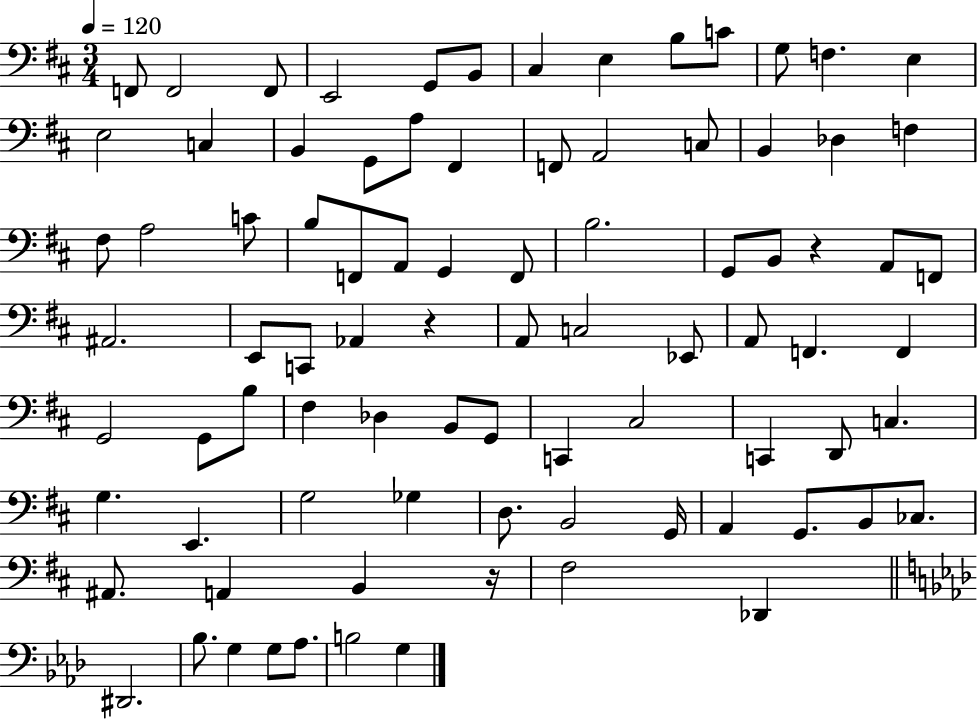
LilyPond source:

{
  \clef bass
  \numericTimeSignature
  \time 3/4
  \key d \major
  \tempo 4 = 120
  f,8 f,2 f,8 | e,2 g,8 b,8 | cis4 e4 b8 c'8 | g8 f4. e4 | \break e2 c4 | b,4 g,8 a8 fis,4 | f,8 a,2 c8 | b,4 des4 f4 | \break fis8 a2 c'8 | b8 f,8 a,8 g,4 f,8 | b2. | g,8 b,8 r4 a,8 f,8 | \break ais,2. | e,8 c,8 aes,4 r4 | a,8 c2 ees,8 | a,8 f,4. f,4 | \break g,2 g,8 b8 | fis4 des4 b,8 g,8 | c,4 cis2 | c,4 d,8 c4. | \break g4. e,4. | g2 ges4 | d8. b,2 g,16 | a,4 g,8. b,8 ces8. | \break ais,8. a,4 b,4 r16 | fis2 des,4 | \bar "||" \break \key f \minor dis,2. | bes8. g4 g8 aes8. | b2 g4 | \bar "|."
}